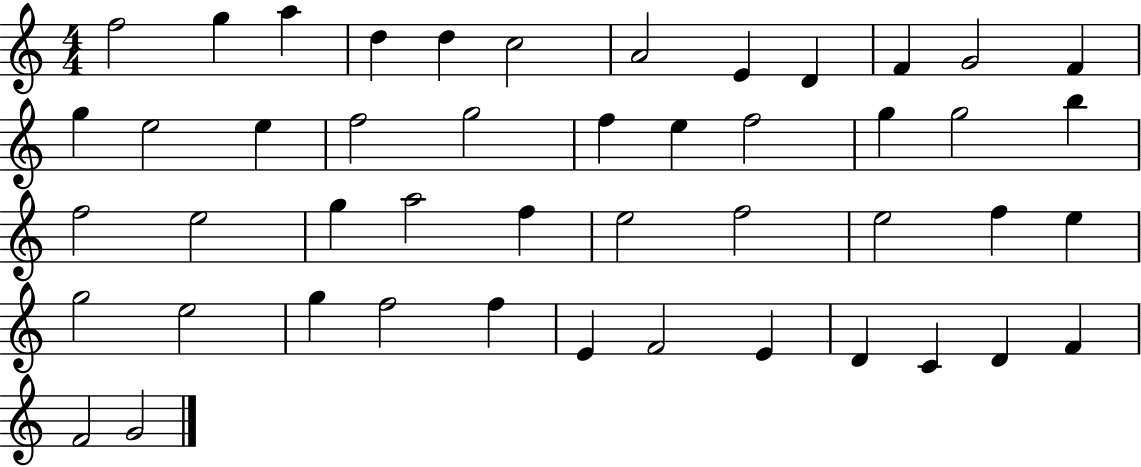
X:1
T:
M:4/4
L:1/8
K:C
f4 g2 a2 | d2 d2 c4 | A4 E2 D2 | F2 G4 F2 |
g2 e4 e2 | f4 g4 | f2 e2 f4 | g2 g4 b2 |
f4 e4 | g2 a4 f2 | e4 f4 | e4 f2 e2 |
g4 e4 | g2 f4 f2 | E2 F4 E2 | D2 C2 D2 F2 |
F4 G4 |]